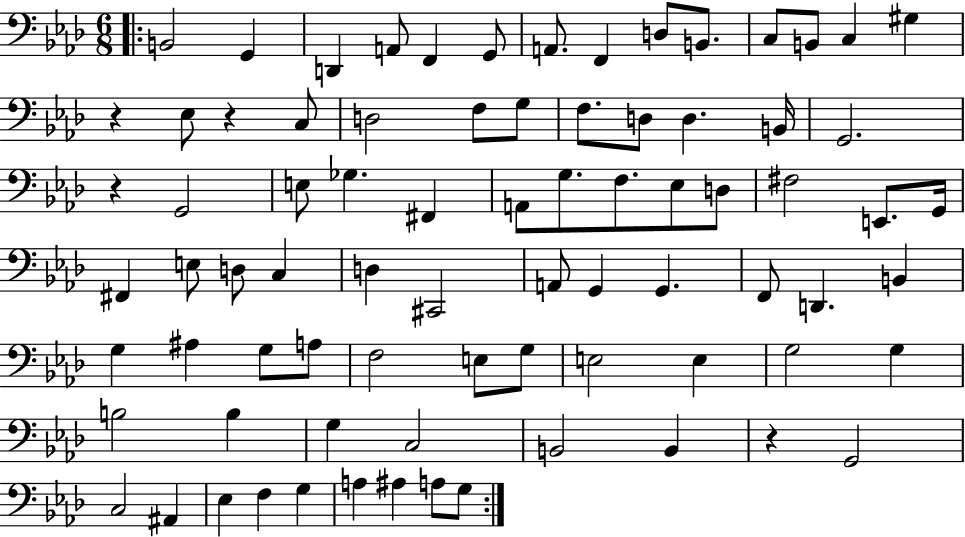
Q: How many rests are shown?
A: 4